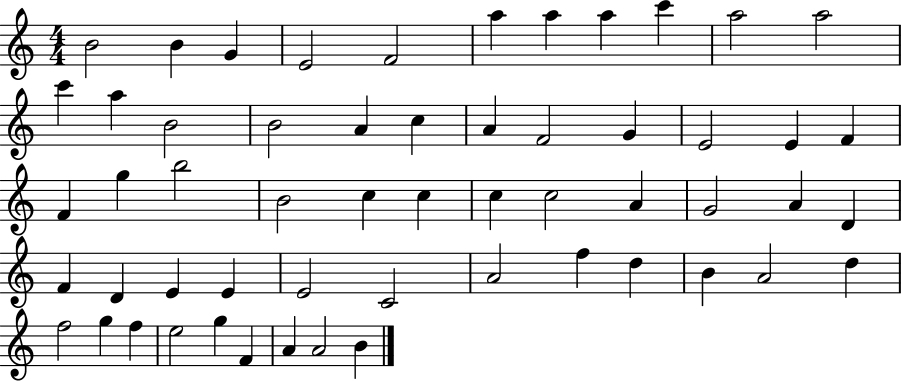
B4/h B4/q G4/q E4/h F4/h A5/q A5/q A5/q C6/q A5/h A5/h C6/q A5/q B4/h B4/h A4/q C5/q A4/q F4/h G4/q E4/h E4/q F4/q F4/q G5/q B5/h B4/h C5/q C5/q C5/q C5/h A4/q G4/h A4/q D4/q F4/q D4/q E4/q E4/q E4/h C4/h A4/h F5/q D5/q B4/q A4/h D5/q F5/h G5/q F5/q E5/h G5/q F4/q A4/q A4/h B4/q